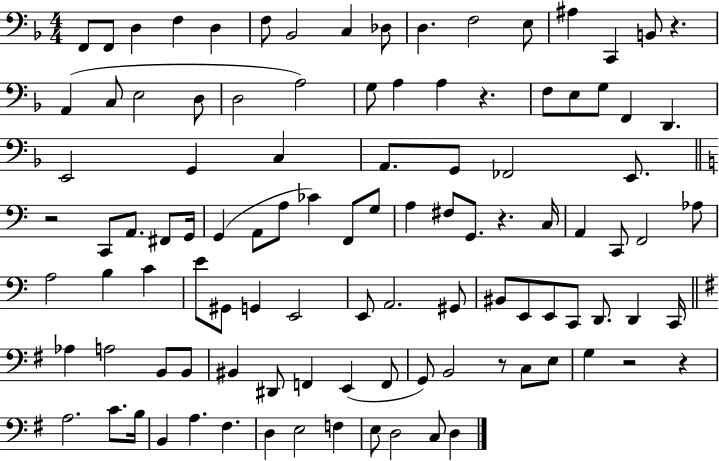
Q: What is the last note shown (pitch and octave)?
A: D3